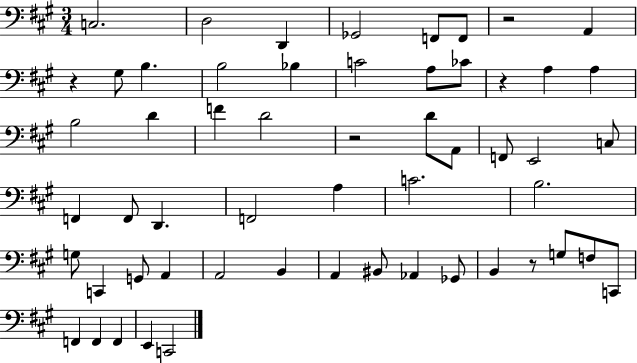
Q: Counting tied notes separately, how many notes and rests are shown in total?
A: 56